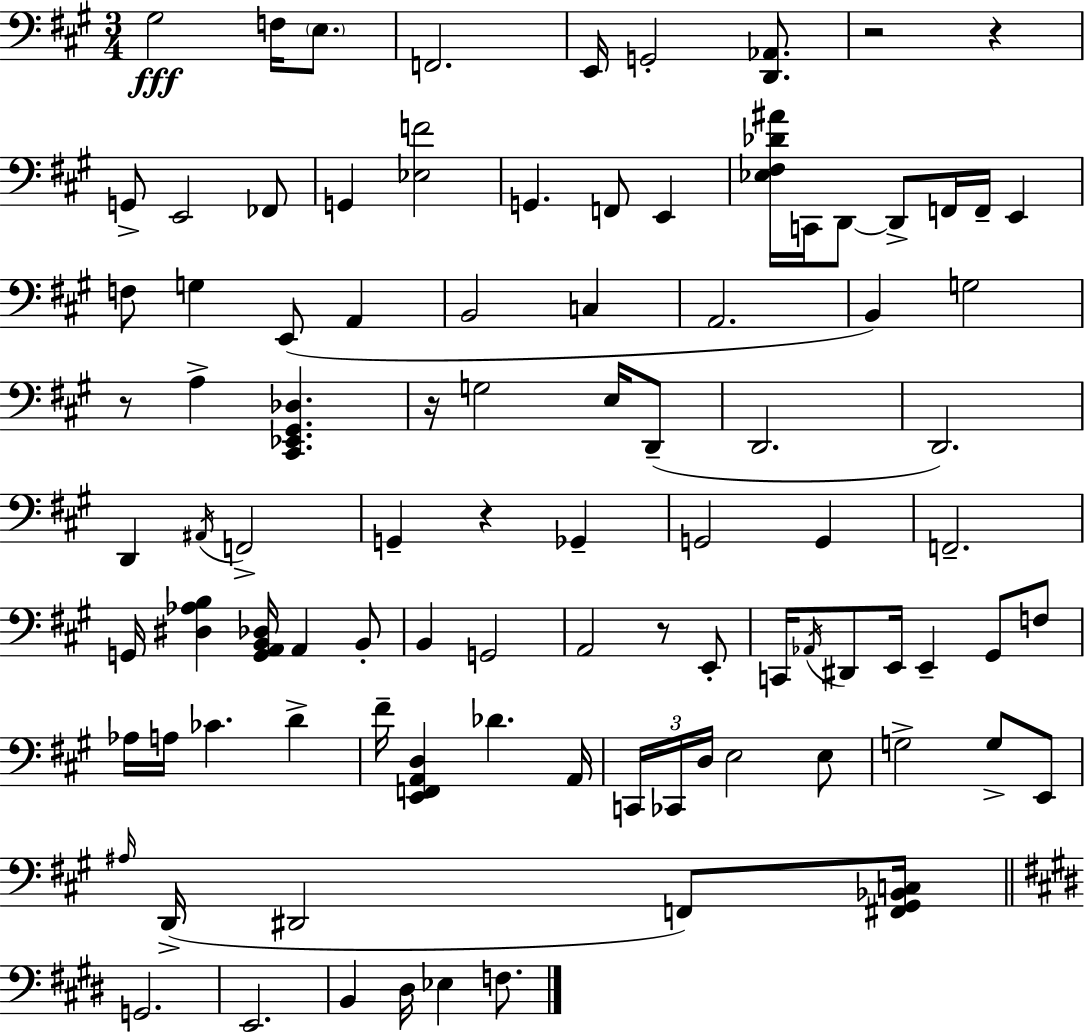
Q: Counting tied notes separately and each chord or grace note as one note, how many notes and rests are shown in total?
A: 95